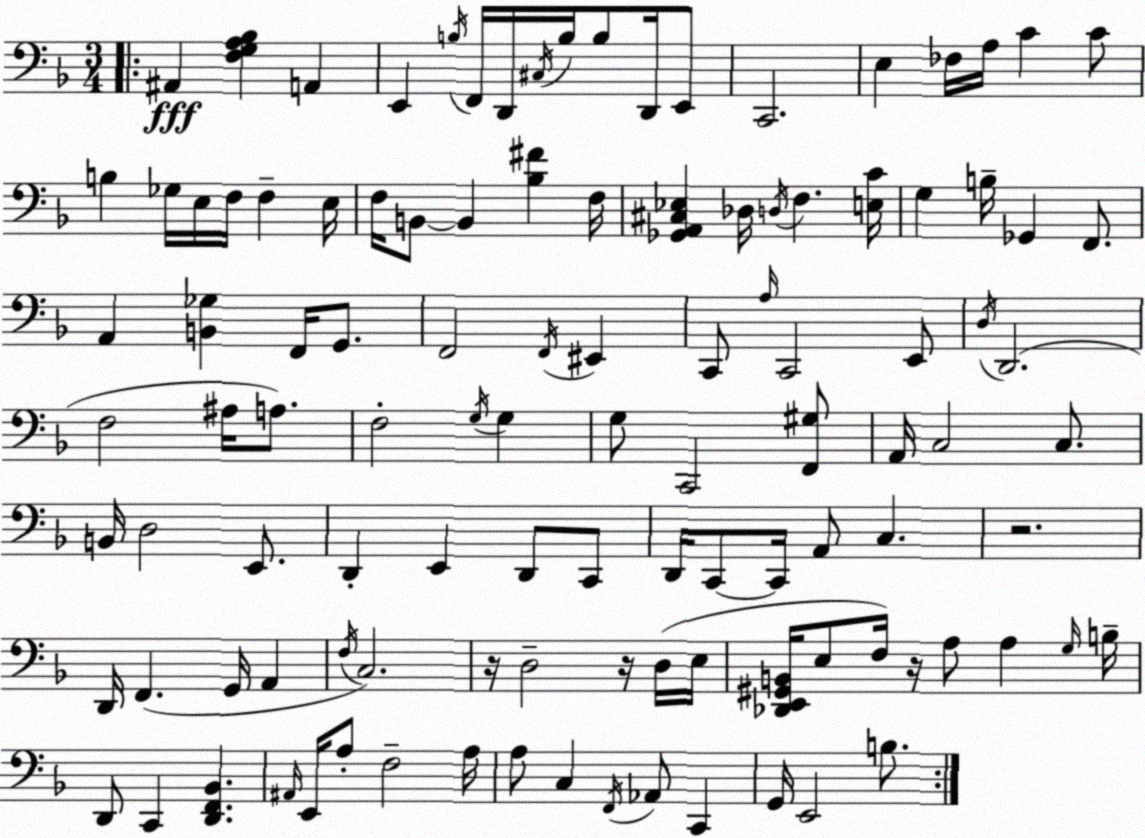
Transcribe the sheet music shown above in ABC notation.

X:1
T:
M:3/4
L:1/8
K:F clef=bass
|: !fff!^A,,2 [F,G,=A,B,]2 =A,,2 | E,,2 {/=B,/2} F,,/2 D,,/2 {/^C,/2} =B,/2 =B, D,,/2 E,, | C,,6 | E,2 _F,/2 A,/2 C2 C |
=B,2 _G,/2 E,/2 F,/2 !tenuto!F,2 E,/2 | F,/2 =B,,- =B,,2 [_B,^F]2 =F,/2 | [_G,,A,,^C,_E,]2 _D,/2 {/=D,/2} F,3 [=E,=C]/2 | G,2 !tenuto!=B,/2 _G,,2 F,,3/2 |
A,,2 [=B,,_G,]2 F,,/2 =G,,3/2 | F,,4 {/F,,/2} ^E,,2 | C,, {A,/2} C,,4 E,, | {/D,/2} (D,,6 |
F,4 ^A,/2 =A,3/2) | .F,4 {/G,/2} G,2 | G, C,,4 [F,,^G,] | A,,/2 C,4 C,3/2 |
=B,,/2 D,4 E,,3/2 | .D,,2 E,,2 D,, C,, | D,,/2 C,,- C,,/2 A,, C,3 | z6 |
D,,/2 (F,,3 G,,/2 A,,2 | {/F,/2} C,6) | z/2 !tenuto!D,4 z/2 (D,/2 E,/2 | [_D,,E,,^G,,=B,,]/2 E, F,/2) z/2 A, A,2 {=G,/2} !tenuto!=B,/2 |
D,, C,,2 [D,,F,,B,,]3 | {^A,,/2} E,,/2 .=A, !tenuto!F,4 =A,/2 | A, C,2 {/F,,/2} _A,, C,,2 | G,,/2 E,,4 =B,3/2 :|